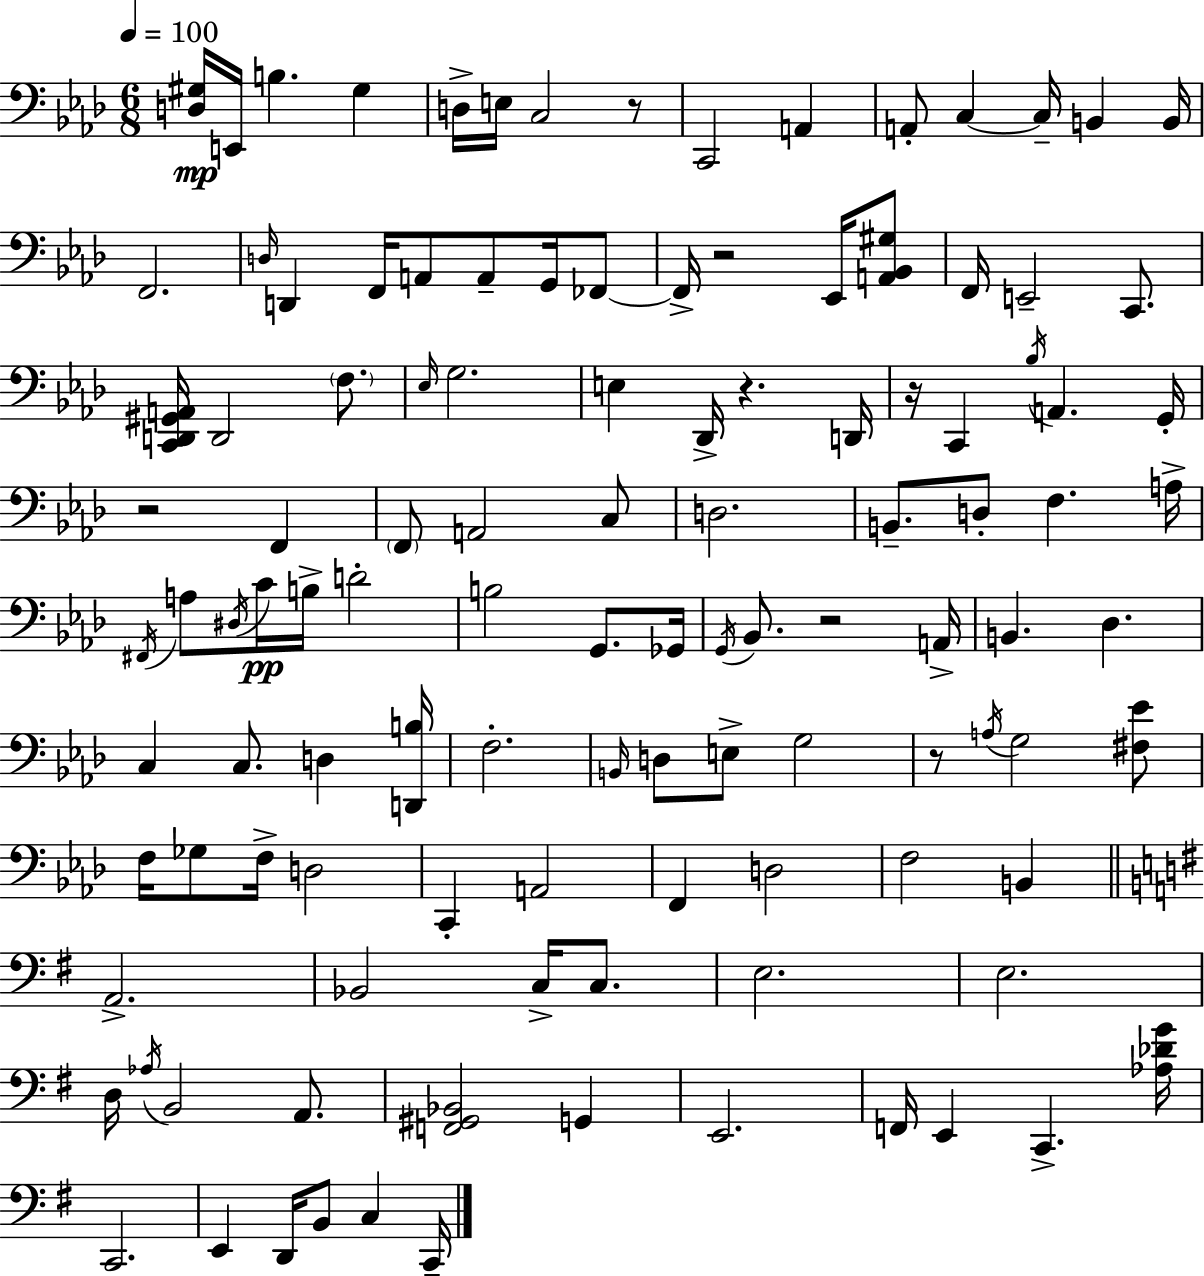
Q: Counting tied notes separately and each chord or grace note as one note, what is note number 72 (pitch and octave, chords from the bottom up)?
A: G3